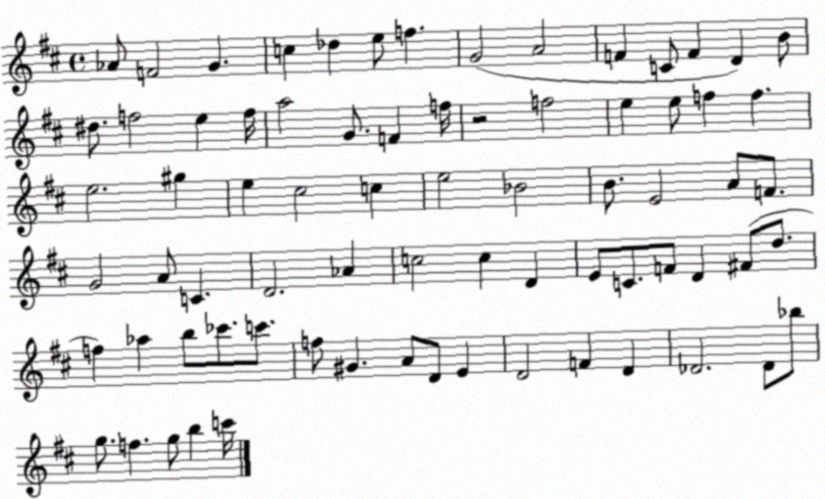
X:1
T:
M:C
L:1/8
K:D
_A =F4 G3 | =c2 _d2 e =f3 | (G4 A4 | =F2 =C =F2 D2) B |
^d3/2 =f4 e2 =f/2 | a4 G3/2 =F2 =f/2 | z4 =f4 | e2 e =f2 =f3 |
e6 ^g2 | e2 c4 =c2 | e4 _B4 | B3/2 E4 A =F3/2 |
G4 A =C3 | D6 _A2 | =c4 =c2 D2 | E =C3/2 =F D2 (^F d3/2 |
=f2) _a2 b _c'3/2 =c'3/2 | =f ^G3 A D E2 | D4 =F2 D2 | _D6 _D _b |
g3/2 =f3 g b2 =c'/2 |]